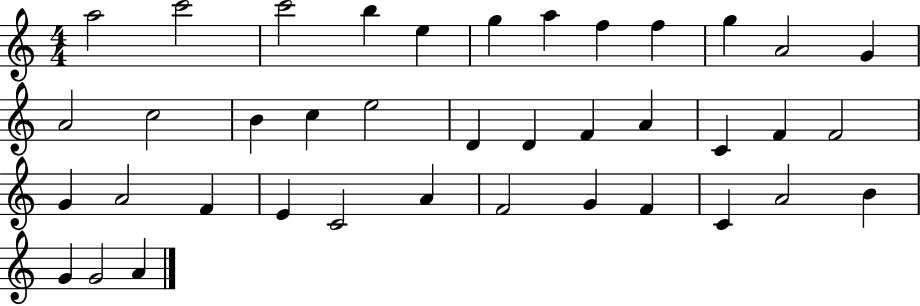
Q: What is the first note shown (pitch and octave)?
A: A5